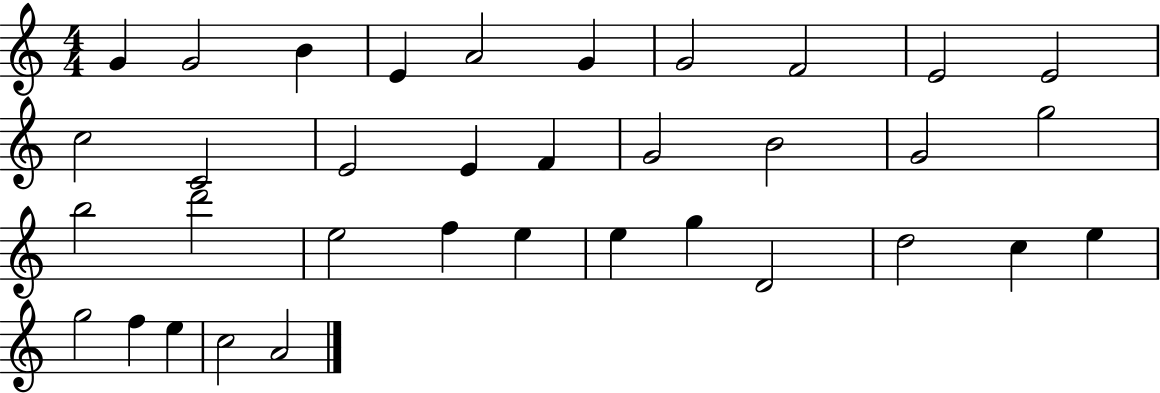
G4/q G4/h B4/q E4/q A4/h G4/q G4/h F4/h E4/h E4/h C5/h C4/h E4/h E4/q F4/q G4/h B4/h G4/h G5/h B5/h D6/h E5/h F5/q E5/q E5/q G5/q D4/h D5/h C5/q E5/q G5/h F5/q E5/q C5/h A4/h